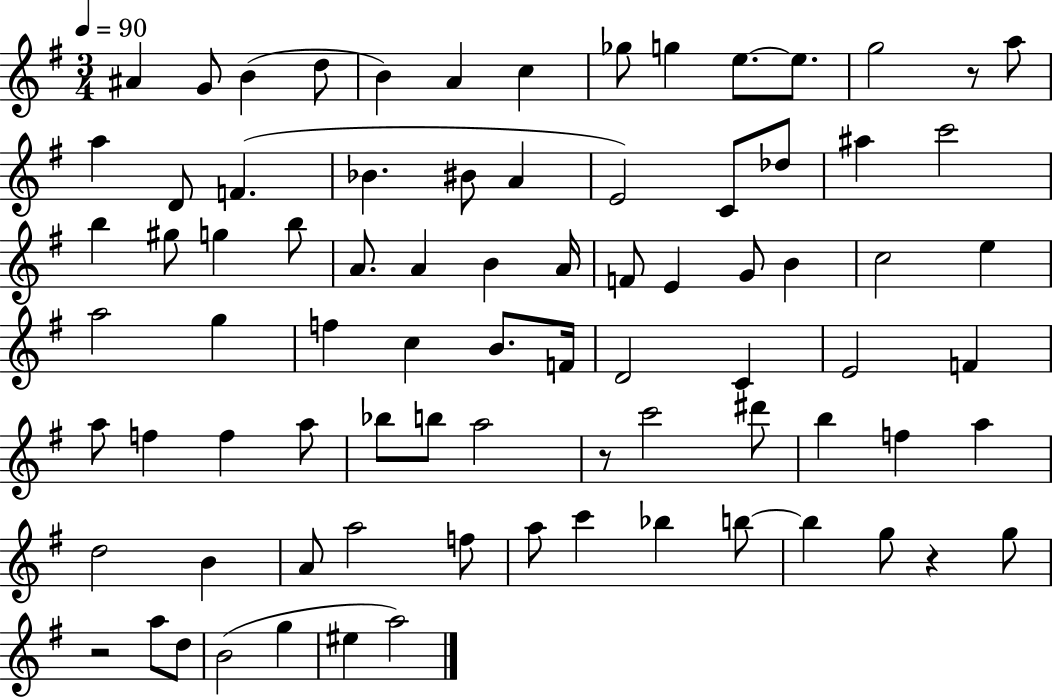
A#4/q G4/e B4/q D5/e B4/q A4/q C5/q Gb5/e G5/q E5/e. E5/e. G5/h R/e A5/e A5/q D4/e F4/q. Bb4/q. B#4/e A4/q E4/h C4/e Db5/e A#5/q C6/h B5/q G#5/e G5/q B5/e A4/e. A4/q B4/q A4/s F4/e E4/q G4/e B4/q C5/h E5/q A5/h G5/q F5/q C5/q B4/e. F4/s D4/h C4/q E4/h F4/q A5/e F5/q F5/q A5/e Bb5/e B5/e A5/h R/e C6/h D#6/e B5/q F5/q A5/q D5/h B4/q A4/e A5/h F5/e A5/e C6/q Bb5/q B5/e B5/q G5/e R/q G5/e R/h A5/e D5/e B4/h G5/q E#5/q A5/h